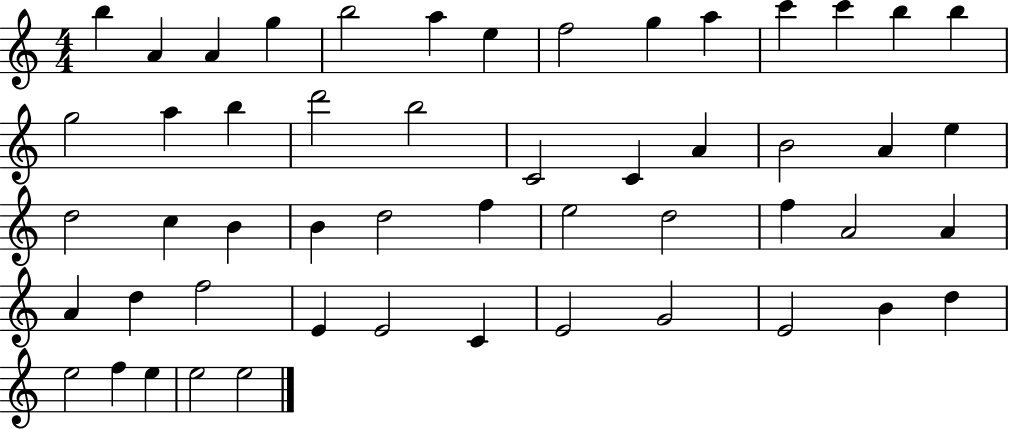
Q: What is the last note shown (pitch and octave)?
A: E5